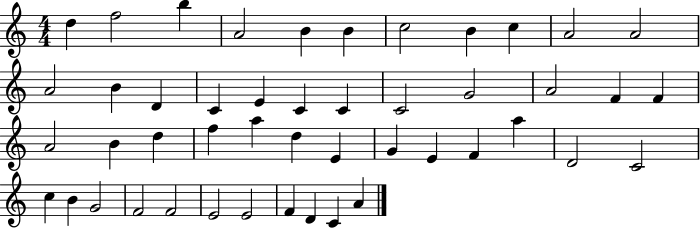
{
  \clef treble
  \numericTimeSignature
  \time 4/4
  \key c \major
  d''4 f''2 b''4 | a'2 b'4 b'4 | c''2 b'4 c''4 | a'2 a'2 | \break a'2 b'4 d'4 | c'4 e'4 c'4 c'4 | c'2 g'2 | a'2 f'4 f'4 | \break a'2 b'4 d''4 | f''4 a''4 d''4 e'4 | g'4 e'4 f'4 a''4 | d'2 c'2 | \break c''4 b'4 g'2 | f'2 f'2 | e'2 e'2 | f'4 d'4 c'4 a'4 | \break \bar "|."
}